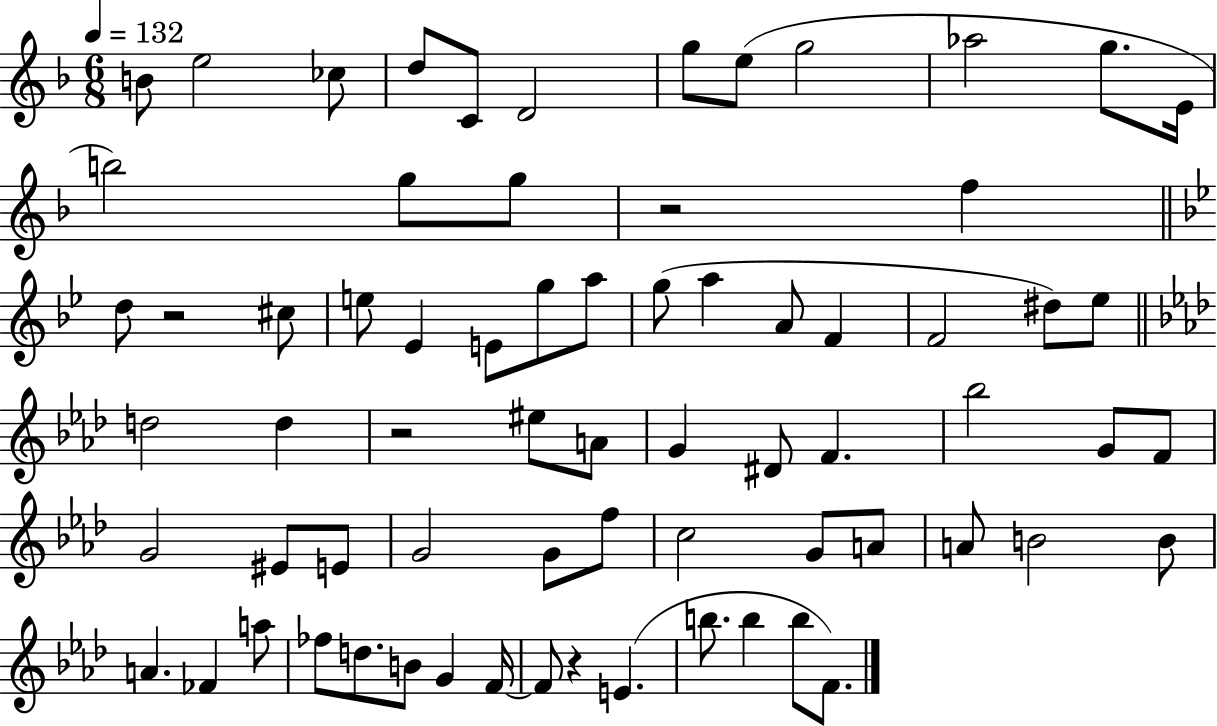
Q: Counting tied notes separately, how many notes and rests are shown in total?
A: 70